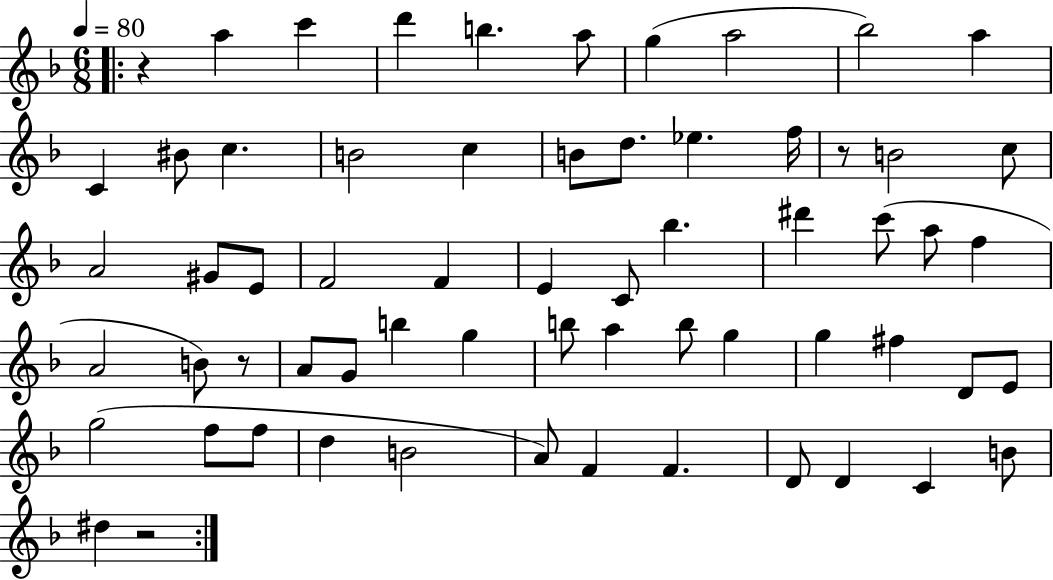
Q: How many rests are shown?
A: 4